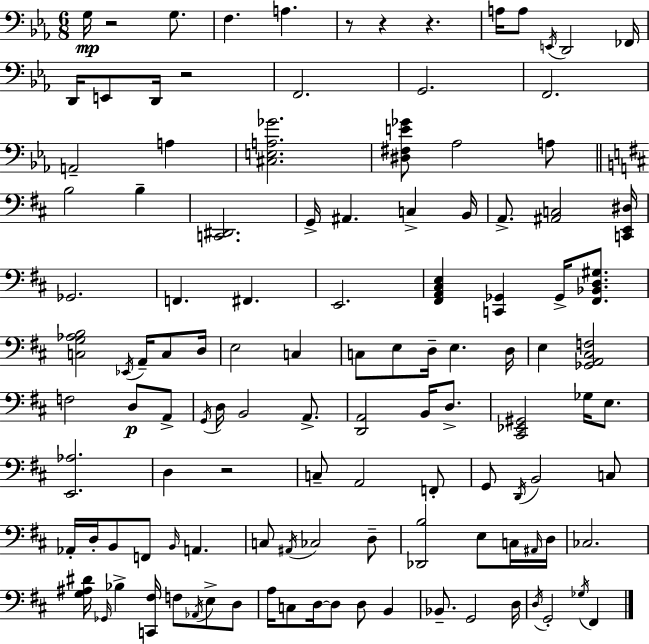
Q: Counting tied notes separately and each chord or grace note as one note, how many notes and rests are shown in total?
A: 118